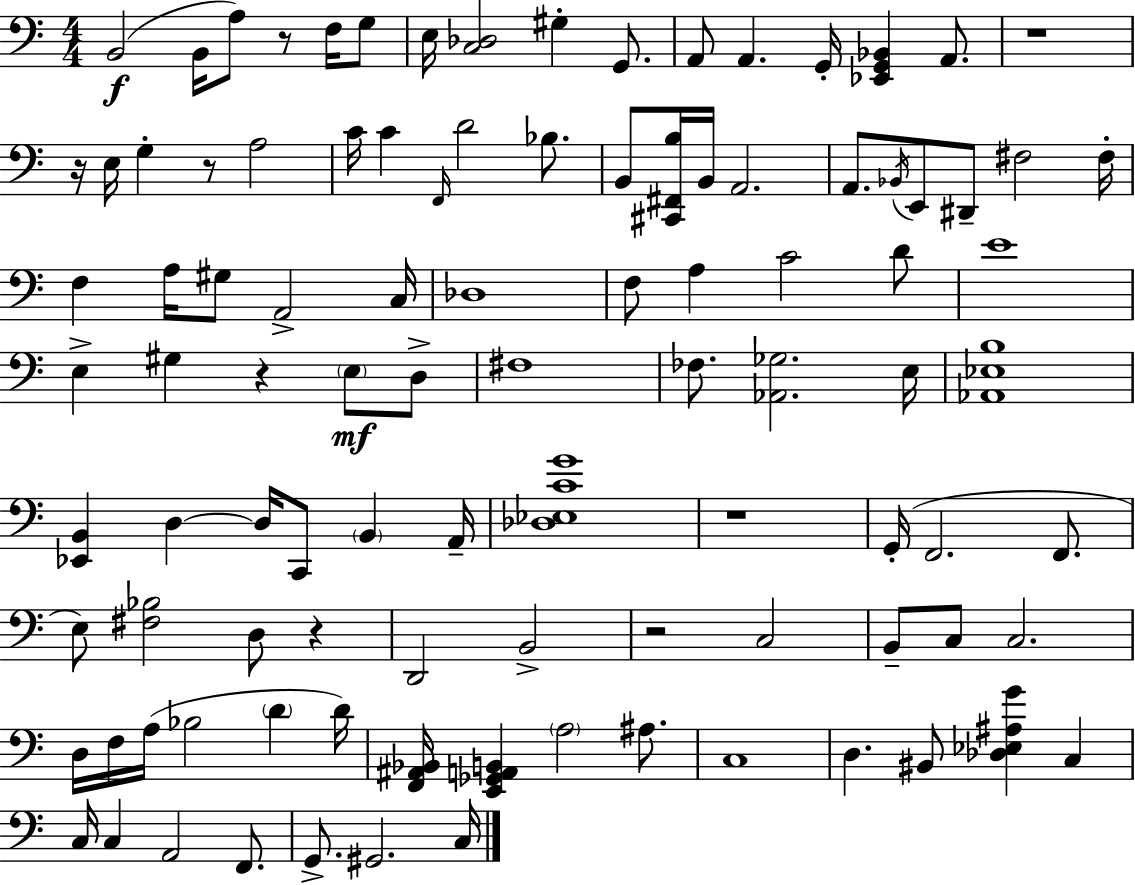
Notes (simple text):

B2/h B2/s A3/e R/e F3/s G3/e E3/s [C3,Db3]/h G#3/q G2/e. A2/e A2/q. G2/s [Eb2,G2,Bb2]/q A2/e. R/w R/s E3/s G3/q R/e A3/h C4/s C4/q {F2/s} D4/h Bb3/e. B2/e [C#2,F#2,B3]/s B2/s A2/h. A2/e. {Bb2/s} E2/e D#2/e F#3/h F#3/s F3/q A3/s G#3/e A2/h C3/s Db3/w F3/e A3/q C4/h D4/e E4/w E3/q G#3/q R/q E3/e D3/e F#3/w Fb3/e. [Ab2,Gb3]/h. E3/s [Ab2,Eb3,B3]/w [Eb2,B2]/q D3/q D3/s C2/e B2/q A2/s [Db3,Eb3,C4,G4]/w R/w G2/s F2/h. F2/e. E3/e [F#3,Bb3]/h D3/e R/q D2/h B2/h R/h C3/h B2/e C3/e C3/h. D3/s F3/s A3/s Bb3/h D4/q D4/s [F2,A#2,Bb2]/s [E2,Gb2,A2,B2]/q A3/h A#3/e. C3/w D3/q. B#2/e [Db3,Eb3,A#3,G4]/q C3/q C3/s C3/q A2/h F2/e. G2/e. G#2/h. C3/s